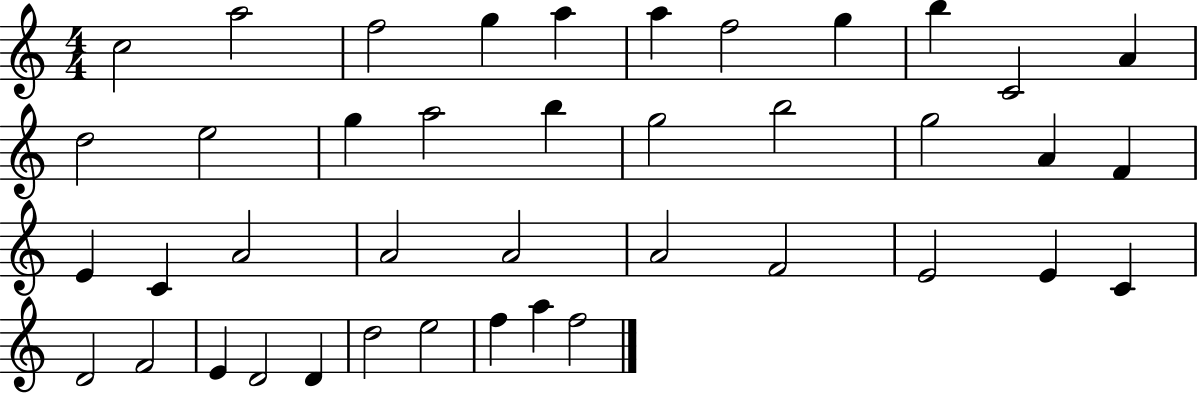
C5/h A5/h F5/h G5/q A5/q A5/q F5/h G5/q B5/q C4/h A4/q D5/h E5/h G5/q A5/h B5/q G5/h B5/h G5/h A4/q F4/q E4/q C4/q A4/h A4/h A4/h A4/h F4/h E4/h E4/q C4/q D4/h F4/h E4/q D4/h D4/q D5/h E5/h F5/q A5/q F5/h